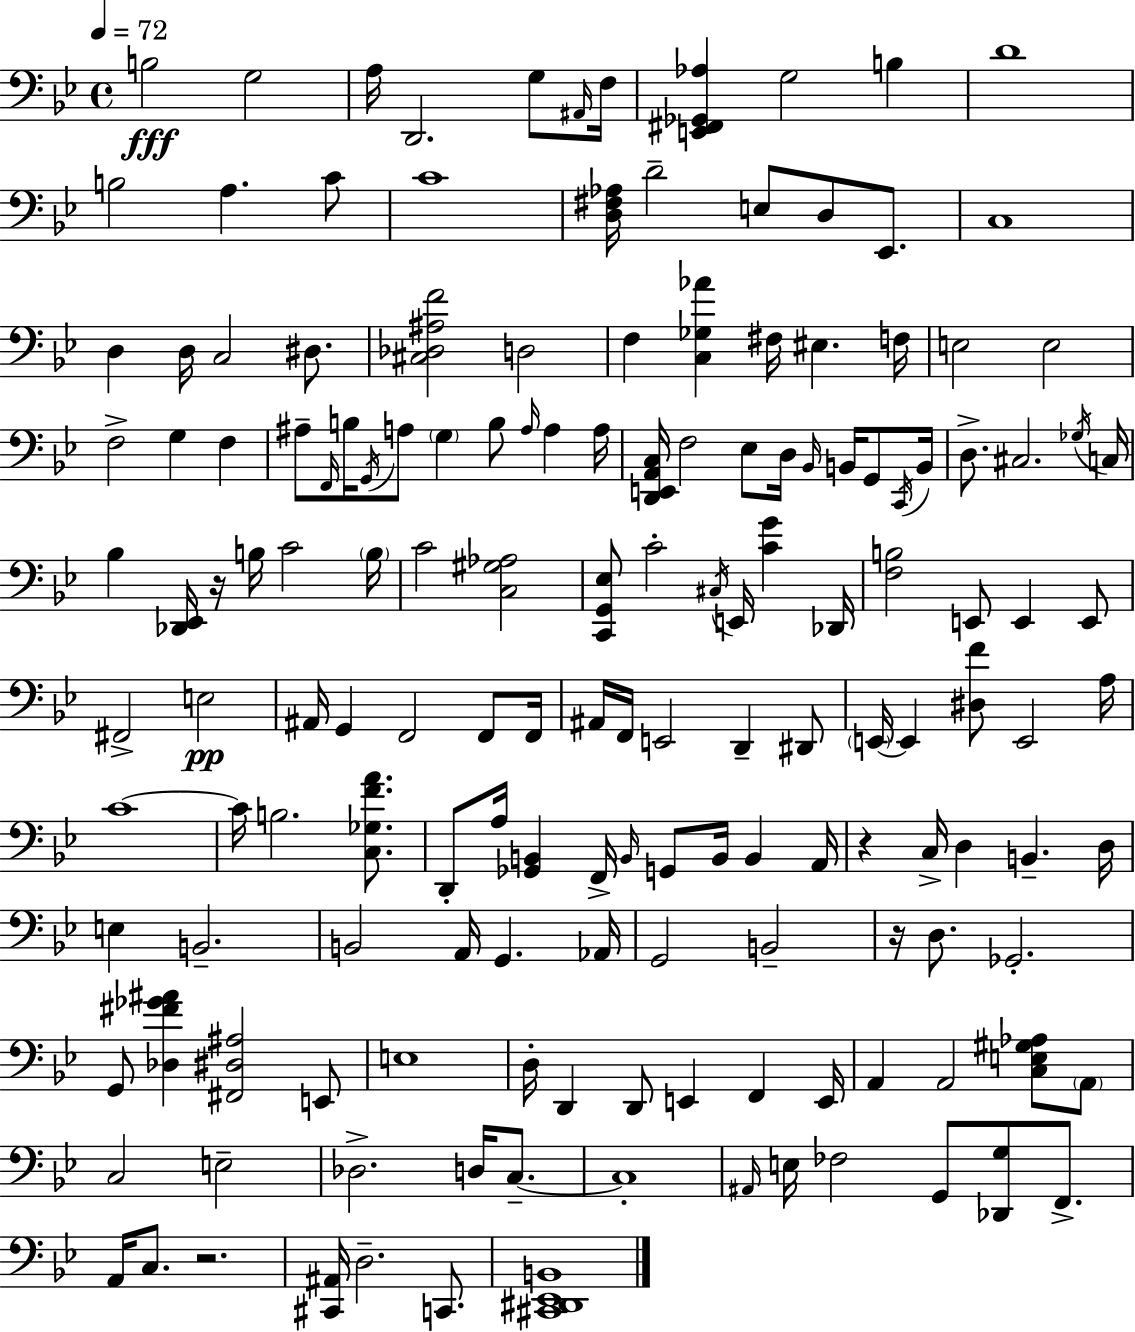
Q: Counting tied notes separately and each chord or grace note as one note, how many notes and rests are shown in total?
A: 158